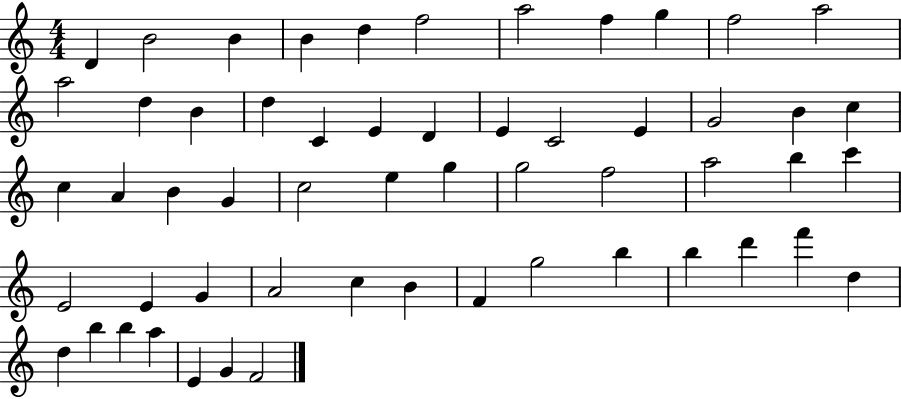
{
  \clef treble
  \numericTimeSignature
  \time 4/4
  \key c \major
  d'4 b'2 b'4 | b'4 d''4 f''2 | a''2 f''4 g''4 | f''2 a''2 | \break a''2 d''4 b'4 | d''4 c'4 e'4 d'4 | e'4 c'2 e'4 | g'2 b'4 c''4 | \break c''4 a'4 b'4 g'4 | c''2 e''4 g''4 | g''2 f''2 | a''2 b''4 c'''4 | \break e'2 e'4 g'4 | a'2 c''4 b'4 | f'4 g''2 b''4 | b''4 d'''4 f'''4 d''4 | \break d''4 b''4 b''4 a''4 | e'4 g'4 f'2 | \bar "|."
}